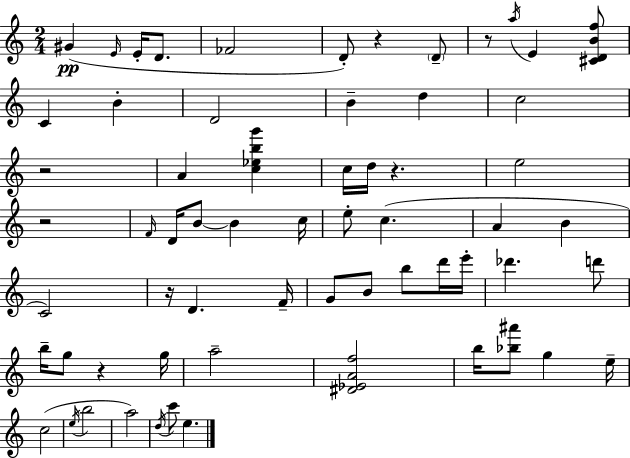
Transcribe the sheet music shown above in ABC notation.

X:1
T:
M:2/4
L:1/8
K:C
(!pp!^G2 {E/2} .E/2 D3/2 | _F4 | .D) z2 !tenuto!D | z {/a/2} E2 [^CDBf] |
C2 .B2 | D4 | !tenuto!B2 d2 | c4 |
z4 | A2 [c_ebg']2 | c/2 d/2 z3 | e4 |
z4 | {F/2} D/2 B- B2 c/2 | .e (c3 | A2 B2 |
C4) | z/2 D3 !tenuto!F/2 | G B b d'/2 .e'/2 | _d'3 =d' |
!tenuto!b/2 g z2 g/2 | !tenuto!a4 | [^D_EAf]4 | b/2 [_b^a'] g2 !tenuto!e/2 |
(c4 | {/e/2} b4 | a4) | {/d/2} c' e3 |]